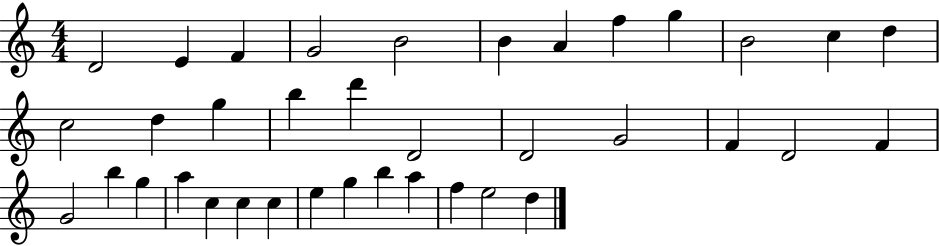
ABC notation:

X:1
T:
M:4/4
L:1/8
K:C
D4 E2 F2 | G4 B4 | B2 A2 f2 g2 | B4 c2 d2 |
c4 d2 g2 | b2 d'2 D4 | D4 G4 | F2 D4 F2 |
G4 b2 g2 | a2 c2 c2 c2 | e2 g2 b2 a2 | f2 e4 d2 |]